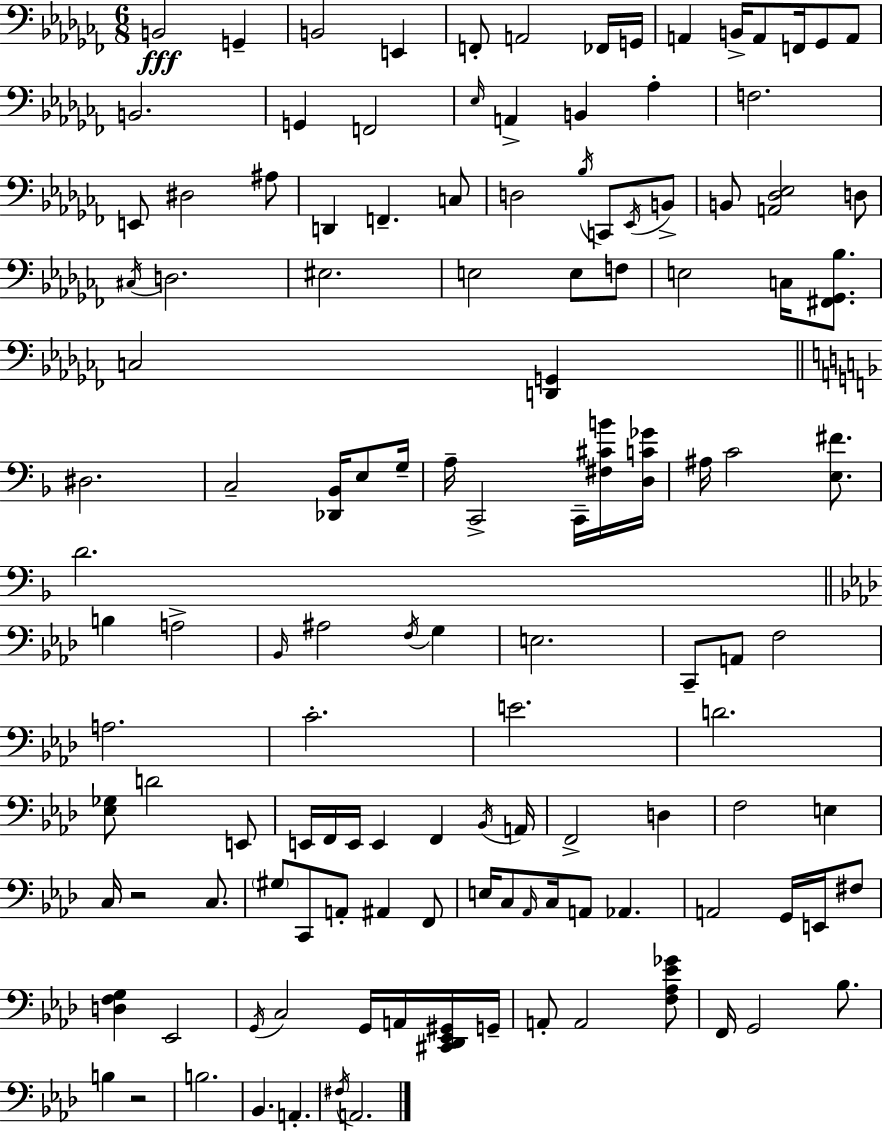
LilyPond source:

{
  \clef bass
  \numericTimeSignature
  \time 6/8
  \key aes \minor
  b,2\fff g,4-- | b,2 e,4 | f,8-. a,2 fes,16 g,16 | a,4 b,16-> a,8 f,16 ges,8 a,8 | \break b,2. | g,4 f,2 | \grace { ees16 } a,4-> b,4 aes4-. | f2. | \break e,8 dis2 ais8 | d,4 f,4.-- c8 | d2 \acciaccatura { bes16 } c,8 \acciaccatura { ees,16 } b,8-> | b,8 <a, des ees>2 d8 | \break \acciaccatura { cis16 } d2. | eis2. | e2 e8 f8 | e2 c16 <fis, ges, bes>8. | \break c2 <d, g,>4 | \bar "||" \break \key f \major dis2. | c2-- <des, bes,>16 e8 g16-- | a16-- c,2-> c,16-- <fis cis' b'>16 <d c' ges'>16 | ais16 c'2 <e fis'>8. | \break d'2. | \bar "||" \break \key aes \major b4 a2-> | \grace { bes,16 } ais2 \acciaccatura { f16 } g4 | e2. | c,8-- a,8 f2 | \break a2. | c'2.-. | e'2. | d'2. | \break <ees ges>8 d'2 e,8 | e,16 f,16 e,16 e,4 f,4 \acciaccatura { bes,16 } a,16 | f,2-> d4 | f2 e4 | \break c16 r2 c8. | \parenthesize gis8 c,8 a,8-. ais,4 f,8 | e16 c8 \grace { aes,16 } c16 a,8 aes,4. | a,2 g,16 e,16 fis8 | \break <d f g>4 ees,2 | \acciaccatura { g,16 } c2 g,16 a,16 <cis, des, ees, gis,>16 g,16-- | a,8-. a,2 <f aes ees' ges'>8 | f,16 g,2 bes8. | \break b4 r2 | b2. | bes,4. a,4.-. | \acciaccatura { fis16 } a,2. | \break \bar "|."
}